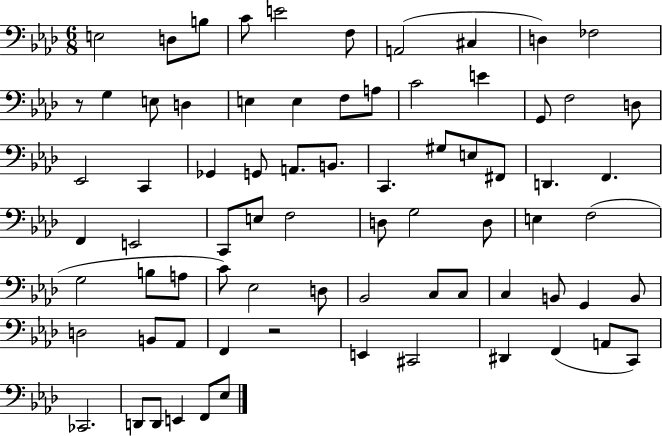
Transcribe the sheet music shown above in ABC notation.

X:1
T:
M:6/8
L:1/8
K:Ab clef=bass
=E,4 =D, =B, | C =E4 F, | (=A,,4 ^C,2 | =D,2) _F,4 |
z G,2 =E, =D,2 | =E,2 =E,2 F, =A, | C4 =E2 | G,, F,4 =D, |
E,,4 C,,2 | _G,,2 =G,, =A,,3/2 =B,,3/2 | C,,3 ^G, =E, ^F,, | =D,,3 F,,3 |
F,,2 =E,,4 | C,, =E, F,4 | =D, G,4 =D, | =E,2 (F,4 |
G,4 =B, =A, | C) E,4 =D, | B,,4 C, C, | C,2 =B,, G,,2 =B,, |
=D,4 =B,, A,, | F,,2 z4 | =E,,2 ^C,,4 | ^D,,2 (F,,2 =A,, C,,) |
_C,,6 | =D,, =D,, =E,,2 F,, _E, |]